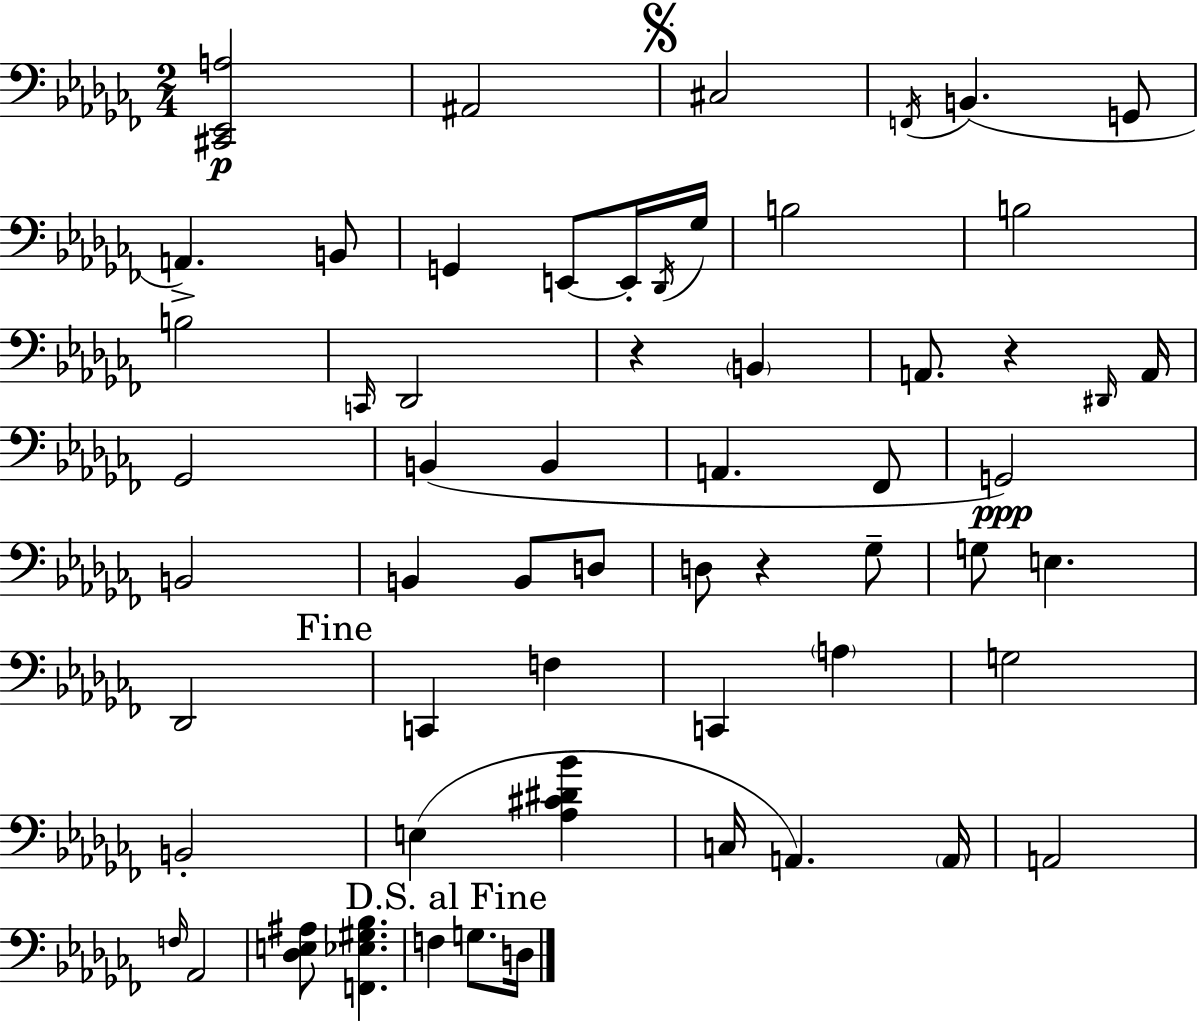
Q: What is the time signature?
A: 2/4